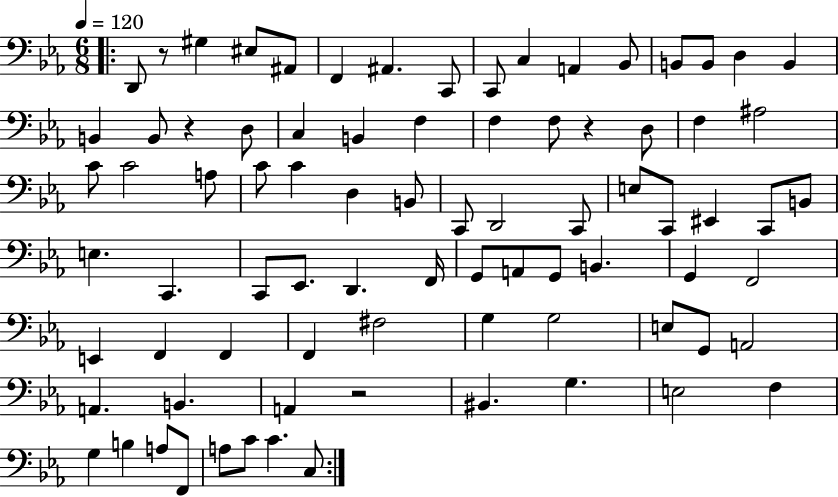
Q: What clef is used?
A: bass